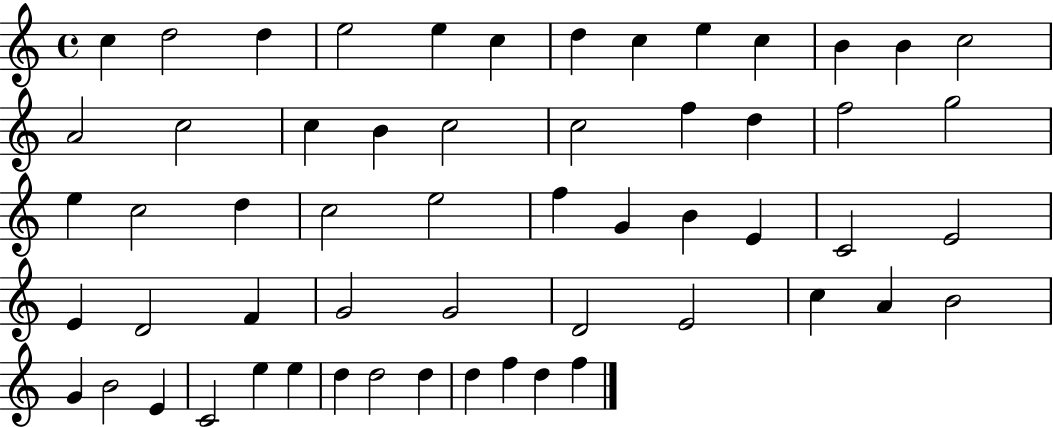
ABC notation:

X:1
T:
M:C
L:1/8
K:C
c2 d4 d2 | e4 e2 c2 | d2 c2 e2 c2 | B2 B2 c4 |
A4 c4 | c2 B2 c4 | c4 f2 d2 | f4 g4 |
e2 c4 d2 | c4 e4 | f2 G2 B2 E2 | C4 E4 |
E2 D4 F2 | G4 G4 | D4 E4 | c2 A2 B4 |
G2 B4 E2 | C4 e2 e2 | d2 d4 d2 | d2 f2 d2 f2 |]